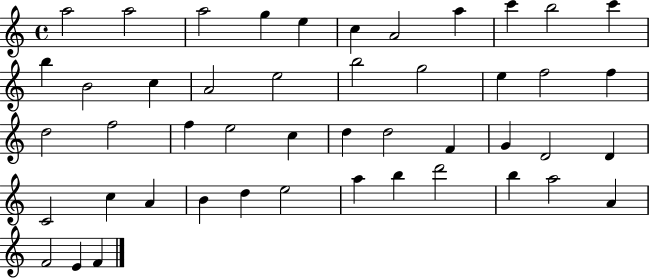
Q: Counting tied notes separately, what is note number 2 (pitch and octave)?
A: A5